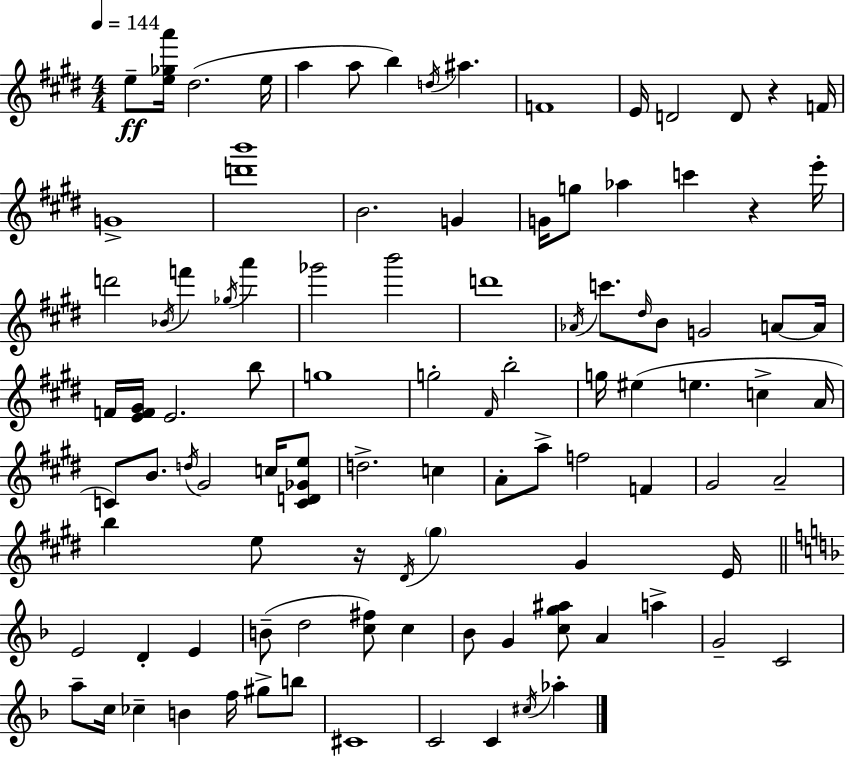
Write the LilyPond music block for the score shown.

{
  \clef treble
  \numericTimeSignature
  \time 4/4
  \key e \major
  \tempo 4 = 144
  e''8--\ff <e'' ges'' a'''>16 dis''2.( e''16 | a''4 a''8 b''4) \acciaccatura { d''16 } ais''4. | f'1 | e'16 d'2 d'8 r4 f'16 | \break g'1-> | <d''' b'''>1 | b'2. g'4 | g'16 g''8 aes''4 c'''4 r4 e'''16-. | \break d'''2 \acciaccatura { bes'16 } f'''4 \acciaccatura { ges''16 } a'''4 | ges'''2 b'''2 | d'''1 | \acciaccatura { aes'16 } c'''8. \grace { dis''16 } b'8 g'2 a'8~ a'16 | \break f'16 <e' f' gis'>16 e'2. b''8 | g''1 | g''2-. \grace { fis'16 } b''2-. | g''16 eis''4( e''4. c''4-> a'16 | \break c'8) b'8. \acciaccatura { d''16 } gis'2 c''16 <c' d' ges' e''>8 | d''2.-> c''4 | a'8-. a''8-> f''2 f'4 | gis'2 a'2-- | \break b''4 e''8 r16 \acciaccatura { dis'16 } \parenthesize gis''4 gis'4 e'16 | \bar "||" \break \key f \major e'2 d'4-. e'4 | b'8--( d''2 <c'' fis''>8) c''4 | bes'8 g'4 <c'' g'' ais''>8 a'4 a''4-> | g'2-- c'2 | \break a''8-- c''16 ces''4-- b'4 f''16 gis''8-> b''8 | cis'1 | c'2 c'4 \acciaccatura { cis''16 } aes''4-. | \bar "|."
}